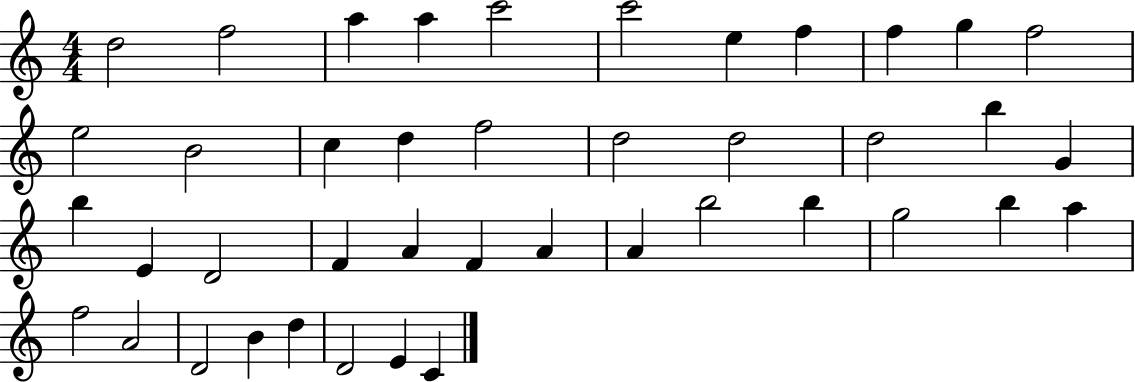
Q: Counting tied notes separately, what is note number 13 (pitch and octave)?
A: B4